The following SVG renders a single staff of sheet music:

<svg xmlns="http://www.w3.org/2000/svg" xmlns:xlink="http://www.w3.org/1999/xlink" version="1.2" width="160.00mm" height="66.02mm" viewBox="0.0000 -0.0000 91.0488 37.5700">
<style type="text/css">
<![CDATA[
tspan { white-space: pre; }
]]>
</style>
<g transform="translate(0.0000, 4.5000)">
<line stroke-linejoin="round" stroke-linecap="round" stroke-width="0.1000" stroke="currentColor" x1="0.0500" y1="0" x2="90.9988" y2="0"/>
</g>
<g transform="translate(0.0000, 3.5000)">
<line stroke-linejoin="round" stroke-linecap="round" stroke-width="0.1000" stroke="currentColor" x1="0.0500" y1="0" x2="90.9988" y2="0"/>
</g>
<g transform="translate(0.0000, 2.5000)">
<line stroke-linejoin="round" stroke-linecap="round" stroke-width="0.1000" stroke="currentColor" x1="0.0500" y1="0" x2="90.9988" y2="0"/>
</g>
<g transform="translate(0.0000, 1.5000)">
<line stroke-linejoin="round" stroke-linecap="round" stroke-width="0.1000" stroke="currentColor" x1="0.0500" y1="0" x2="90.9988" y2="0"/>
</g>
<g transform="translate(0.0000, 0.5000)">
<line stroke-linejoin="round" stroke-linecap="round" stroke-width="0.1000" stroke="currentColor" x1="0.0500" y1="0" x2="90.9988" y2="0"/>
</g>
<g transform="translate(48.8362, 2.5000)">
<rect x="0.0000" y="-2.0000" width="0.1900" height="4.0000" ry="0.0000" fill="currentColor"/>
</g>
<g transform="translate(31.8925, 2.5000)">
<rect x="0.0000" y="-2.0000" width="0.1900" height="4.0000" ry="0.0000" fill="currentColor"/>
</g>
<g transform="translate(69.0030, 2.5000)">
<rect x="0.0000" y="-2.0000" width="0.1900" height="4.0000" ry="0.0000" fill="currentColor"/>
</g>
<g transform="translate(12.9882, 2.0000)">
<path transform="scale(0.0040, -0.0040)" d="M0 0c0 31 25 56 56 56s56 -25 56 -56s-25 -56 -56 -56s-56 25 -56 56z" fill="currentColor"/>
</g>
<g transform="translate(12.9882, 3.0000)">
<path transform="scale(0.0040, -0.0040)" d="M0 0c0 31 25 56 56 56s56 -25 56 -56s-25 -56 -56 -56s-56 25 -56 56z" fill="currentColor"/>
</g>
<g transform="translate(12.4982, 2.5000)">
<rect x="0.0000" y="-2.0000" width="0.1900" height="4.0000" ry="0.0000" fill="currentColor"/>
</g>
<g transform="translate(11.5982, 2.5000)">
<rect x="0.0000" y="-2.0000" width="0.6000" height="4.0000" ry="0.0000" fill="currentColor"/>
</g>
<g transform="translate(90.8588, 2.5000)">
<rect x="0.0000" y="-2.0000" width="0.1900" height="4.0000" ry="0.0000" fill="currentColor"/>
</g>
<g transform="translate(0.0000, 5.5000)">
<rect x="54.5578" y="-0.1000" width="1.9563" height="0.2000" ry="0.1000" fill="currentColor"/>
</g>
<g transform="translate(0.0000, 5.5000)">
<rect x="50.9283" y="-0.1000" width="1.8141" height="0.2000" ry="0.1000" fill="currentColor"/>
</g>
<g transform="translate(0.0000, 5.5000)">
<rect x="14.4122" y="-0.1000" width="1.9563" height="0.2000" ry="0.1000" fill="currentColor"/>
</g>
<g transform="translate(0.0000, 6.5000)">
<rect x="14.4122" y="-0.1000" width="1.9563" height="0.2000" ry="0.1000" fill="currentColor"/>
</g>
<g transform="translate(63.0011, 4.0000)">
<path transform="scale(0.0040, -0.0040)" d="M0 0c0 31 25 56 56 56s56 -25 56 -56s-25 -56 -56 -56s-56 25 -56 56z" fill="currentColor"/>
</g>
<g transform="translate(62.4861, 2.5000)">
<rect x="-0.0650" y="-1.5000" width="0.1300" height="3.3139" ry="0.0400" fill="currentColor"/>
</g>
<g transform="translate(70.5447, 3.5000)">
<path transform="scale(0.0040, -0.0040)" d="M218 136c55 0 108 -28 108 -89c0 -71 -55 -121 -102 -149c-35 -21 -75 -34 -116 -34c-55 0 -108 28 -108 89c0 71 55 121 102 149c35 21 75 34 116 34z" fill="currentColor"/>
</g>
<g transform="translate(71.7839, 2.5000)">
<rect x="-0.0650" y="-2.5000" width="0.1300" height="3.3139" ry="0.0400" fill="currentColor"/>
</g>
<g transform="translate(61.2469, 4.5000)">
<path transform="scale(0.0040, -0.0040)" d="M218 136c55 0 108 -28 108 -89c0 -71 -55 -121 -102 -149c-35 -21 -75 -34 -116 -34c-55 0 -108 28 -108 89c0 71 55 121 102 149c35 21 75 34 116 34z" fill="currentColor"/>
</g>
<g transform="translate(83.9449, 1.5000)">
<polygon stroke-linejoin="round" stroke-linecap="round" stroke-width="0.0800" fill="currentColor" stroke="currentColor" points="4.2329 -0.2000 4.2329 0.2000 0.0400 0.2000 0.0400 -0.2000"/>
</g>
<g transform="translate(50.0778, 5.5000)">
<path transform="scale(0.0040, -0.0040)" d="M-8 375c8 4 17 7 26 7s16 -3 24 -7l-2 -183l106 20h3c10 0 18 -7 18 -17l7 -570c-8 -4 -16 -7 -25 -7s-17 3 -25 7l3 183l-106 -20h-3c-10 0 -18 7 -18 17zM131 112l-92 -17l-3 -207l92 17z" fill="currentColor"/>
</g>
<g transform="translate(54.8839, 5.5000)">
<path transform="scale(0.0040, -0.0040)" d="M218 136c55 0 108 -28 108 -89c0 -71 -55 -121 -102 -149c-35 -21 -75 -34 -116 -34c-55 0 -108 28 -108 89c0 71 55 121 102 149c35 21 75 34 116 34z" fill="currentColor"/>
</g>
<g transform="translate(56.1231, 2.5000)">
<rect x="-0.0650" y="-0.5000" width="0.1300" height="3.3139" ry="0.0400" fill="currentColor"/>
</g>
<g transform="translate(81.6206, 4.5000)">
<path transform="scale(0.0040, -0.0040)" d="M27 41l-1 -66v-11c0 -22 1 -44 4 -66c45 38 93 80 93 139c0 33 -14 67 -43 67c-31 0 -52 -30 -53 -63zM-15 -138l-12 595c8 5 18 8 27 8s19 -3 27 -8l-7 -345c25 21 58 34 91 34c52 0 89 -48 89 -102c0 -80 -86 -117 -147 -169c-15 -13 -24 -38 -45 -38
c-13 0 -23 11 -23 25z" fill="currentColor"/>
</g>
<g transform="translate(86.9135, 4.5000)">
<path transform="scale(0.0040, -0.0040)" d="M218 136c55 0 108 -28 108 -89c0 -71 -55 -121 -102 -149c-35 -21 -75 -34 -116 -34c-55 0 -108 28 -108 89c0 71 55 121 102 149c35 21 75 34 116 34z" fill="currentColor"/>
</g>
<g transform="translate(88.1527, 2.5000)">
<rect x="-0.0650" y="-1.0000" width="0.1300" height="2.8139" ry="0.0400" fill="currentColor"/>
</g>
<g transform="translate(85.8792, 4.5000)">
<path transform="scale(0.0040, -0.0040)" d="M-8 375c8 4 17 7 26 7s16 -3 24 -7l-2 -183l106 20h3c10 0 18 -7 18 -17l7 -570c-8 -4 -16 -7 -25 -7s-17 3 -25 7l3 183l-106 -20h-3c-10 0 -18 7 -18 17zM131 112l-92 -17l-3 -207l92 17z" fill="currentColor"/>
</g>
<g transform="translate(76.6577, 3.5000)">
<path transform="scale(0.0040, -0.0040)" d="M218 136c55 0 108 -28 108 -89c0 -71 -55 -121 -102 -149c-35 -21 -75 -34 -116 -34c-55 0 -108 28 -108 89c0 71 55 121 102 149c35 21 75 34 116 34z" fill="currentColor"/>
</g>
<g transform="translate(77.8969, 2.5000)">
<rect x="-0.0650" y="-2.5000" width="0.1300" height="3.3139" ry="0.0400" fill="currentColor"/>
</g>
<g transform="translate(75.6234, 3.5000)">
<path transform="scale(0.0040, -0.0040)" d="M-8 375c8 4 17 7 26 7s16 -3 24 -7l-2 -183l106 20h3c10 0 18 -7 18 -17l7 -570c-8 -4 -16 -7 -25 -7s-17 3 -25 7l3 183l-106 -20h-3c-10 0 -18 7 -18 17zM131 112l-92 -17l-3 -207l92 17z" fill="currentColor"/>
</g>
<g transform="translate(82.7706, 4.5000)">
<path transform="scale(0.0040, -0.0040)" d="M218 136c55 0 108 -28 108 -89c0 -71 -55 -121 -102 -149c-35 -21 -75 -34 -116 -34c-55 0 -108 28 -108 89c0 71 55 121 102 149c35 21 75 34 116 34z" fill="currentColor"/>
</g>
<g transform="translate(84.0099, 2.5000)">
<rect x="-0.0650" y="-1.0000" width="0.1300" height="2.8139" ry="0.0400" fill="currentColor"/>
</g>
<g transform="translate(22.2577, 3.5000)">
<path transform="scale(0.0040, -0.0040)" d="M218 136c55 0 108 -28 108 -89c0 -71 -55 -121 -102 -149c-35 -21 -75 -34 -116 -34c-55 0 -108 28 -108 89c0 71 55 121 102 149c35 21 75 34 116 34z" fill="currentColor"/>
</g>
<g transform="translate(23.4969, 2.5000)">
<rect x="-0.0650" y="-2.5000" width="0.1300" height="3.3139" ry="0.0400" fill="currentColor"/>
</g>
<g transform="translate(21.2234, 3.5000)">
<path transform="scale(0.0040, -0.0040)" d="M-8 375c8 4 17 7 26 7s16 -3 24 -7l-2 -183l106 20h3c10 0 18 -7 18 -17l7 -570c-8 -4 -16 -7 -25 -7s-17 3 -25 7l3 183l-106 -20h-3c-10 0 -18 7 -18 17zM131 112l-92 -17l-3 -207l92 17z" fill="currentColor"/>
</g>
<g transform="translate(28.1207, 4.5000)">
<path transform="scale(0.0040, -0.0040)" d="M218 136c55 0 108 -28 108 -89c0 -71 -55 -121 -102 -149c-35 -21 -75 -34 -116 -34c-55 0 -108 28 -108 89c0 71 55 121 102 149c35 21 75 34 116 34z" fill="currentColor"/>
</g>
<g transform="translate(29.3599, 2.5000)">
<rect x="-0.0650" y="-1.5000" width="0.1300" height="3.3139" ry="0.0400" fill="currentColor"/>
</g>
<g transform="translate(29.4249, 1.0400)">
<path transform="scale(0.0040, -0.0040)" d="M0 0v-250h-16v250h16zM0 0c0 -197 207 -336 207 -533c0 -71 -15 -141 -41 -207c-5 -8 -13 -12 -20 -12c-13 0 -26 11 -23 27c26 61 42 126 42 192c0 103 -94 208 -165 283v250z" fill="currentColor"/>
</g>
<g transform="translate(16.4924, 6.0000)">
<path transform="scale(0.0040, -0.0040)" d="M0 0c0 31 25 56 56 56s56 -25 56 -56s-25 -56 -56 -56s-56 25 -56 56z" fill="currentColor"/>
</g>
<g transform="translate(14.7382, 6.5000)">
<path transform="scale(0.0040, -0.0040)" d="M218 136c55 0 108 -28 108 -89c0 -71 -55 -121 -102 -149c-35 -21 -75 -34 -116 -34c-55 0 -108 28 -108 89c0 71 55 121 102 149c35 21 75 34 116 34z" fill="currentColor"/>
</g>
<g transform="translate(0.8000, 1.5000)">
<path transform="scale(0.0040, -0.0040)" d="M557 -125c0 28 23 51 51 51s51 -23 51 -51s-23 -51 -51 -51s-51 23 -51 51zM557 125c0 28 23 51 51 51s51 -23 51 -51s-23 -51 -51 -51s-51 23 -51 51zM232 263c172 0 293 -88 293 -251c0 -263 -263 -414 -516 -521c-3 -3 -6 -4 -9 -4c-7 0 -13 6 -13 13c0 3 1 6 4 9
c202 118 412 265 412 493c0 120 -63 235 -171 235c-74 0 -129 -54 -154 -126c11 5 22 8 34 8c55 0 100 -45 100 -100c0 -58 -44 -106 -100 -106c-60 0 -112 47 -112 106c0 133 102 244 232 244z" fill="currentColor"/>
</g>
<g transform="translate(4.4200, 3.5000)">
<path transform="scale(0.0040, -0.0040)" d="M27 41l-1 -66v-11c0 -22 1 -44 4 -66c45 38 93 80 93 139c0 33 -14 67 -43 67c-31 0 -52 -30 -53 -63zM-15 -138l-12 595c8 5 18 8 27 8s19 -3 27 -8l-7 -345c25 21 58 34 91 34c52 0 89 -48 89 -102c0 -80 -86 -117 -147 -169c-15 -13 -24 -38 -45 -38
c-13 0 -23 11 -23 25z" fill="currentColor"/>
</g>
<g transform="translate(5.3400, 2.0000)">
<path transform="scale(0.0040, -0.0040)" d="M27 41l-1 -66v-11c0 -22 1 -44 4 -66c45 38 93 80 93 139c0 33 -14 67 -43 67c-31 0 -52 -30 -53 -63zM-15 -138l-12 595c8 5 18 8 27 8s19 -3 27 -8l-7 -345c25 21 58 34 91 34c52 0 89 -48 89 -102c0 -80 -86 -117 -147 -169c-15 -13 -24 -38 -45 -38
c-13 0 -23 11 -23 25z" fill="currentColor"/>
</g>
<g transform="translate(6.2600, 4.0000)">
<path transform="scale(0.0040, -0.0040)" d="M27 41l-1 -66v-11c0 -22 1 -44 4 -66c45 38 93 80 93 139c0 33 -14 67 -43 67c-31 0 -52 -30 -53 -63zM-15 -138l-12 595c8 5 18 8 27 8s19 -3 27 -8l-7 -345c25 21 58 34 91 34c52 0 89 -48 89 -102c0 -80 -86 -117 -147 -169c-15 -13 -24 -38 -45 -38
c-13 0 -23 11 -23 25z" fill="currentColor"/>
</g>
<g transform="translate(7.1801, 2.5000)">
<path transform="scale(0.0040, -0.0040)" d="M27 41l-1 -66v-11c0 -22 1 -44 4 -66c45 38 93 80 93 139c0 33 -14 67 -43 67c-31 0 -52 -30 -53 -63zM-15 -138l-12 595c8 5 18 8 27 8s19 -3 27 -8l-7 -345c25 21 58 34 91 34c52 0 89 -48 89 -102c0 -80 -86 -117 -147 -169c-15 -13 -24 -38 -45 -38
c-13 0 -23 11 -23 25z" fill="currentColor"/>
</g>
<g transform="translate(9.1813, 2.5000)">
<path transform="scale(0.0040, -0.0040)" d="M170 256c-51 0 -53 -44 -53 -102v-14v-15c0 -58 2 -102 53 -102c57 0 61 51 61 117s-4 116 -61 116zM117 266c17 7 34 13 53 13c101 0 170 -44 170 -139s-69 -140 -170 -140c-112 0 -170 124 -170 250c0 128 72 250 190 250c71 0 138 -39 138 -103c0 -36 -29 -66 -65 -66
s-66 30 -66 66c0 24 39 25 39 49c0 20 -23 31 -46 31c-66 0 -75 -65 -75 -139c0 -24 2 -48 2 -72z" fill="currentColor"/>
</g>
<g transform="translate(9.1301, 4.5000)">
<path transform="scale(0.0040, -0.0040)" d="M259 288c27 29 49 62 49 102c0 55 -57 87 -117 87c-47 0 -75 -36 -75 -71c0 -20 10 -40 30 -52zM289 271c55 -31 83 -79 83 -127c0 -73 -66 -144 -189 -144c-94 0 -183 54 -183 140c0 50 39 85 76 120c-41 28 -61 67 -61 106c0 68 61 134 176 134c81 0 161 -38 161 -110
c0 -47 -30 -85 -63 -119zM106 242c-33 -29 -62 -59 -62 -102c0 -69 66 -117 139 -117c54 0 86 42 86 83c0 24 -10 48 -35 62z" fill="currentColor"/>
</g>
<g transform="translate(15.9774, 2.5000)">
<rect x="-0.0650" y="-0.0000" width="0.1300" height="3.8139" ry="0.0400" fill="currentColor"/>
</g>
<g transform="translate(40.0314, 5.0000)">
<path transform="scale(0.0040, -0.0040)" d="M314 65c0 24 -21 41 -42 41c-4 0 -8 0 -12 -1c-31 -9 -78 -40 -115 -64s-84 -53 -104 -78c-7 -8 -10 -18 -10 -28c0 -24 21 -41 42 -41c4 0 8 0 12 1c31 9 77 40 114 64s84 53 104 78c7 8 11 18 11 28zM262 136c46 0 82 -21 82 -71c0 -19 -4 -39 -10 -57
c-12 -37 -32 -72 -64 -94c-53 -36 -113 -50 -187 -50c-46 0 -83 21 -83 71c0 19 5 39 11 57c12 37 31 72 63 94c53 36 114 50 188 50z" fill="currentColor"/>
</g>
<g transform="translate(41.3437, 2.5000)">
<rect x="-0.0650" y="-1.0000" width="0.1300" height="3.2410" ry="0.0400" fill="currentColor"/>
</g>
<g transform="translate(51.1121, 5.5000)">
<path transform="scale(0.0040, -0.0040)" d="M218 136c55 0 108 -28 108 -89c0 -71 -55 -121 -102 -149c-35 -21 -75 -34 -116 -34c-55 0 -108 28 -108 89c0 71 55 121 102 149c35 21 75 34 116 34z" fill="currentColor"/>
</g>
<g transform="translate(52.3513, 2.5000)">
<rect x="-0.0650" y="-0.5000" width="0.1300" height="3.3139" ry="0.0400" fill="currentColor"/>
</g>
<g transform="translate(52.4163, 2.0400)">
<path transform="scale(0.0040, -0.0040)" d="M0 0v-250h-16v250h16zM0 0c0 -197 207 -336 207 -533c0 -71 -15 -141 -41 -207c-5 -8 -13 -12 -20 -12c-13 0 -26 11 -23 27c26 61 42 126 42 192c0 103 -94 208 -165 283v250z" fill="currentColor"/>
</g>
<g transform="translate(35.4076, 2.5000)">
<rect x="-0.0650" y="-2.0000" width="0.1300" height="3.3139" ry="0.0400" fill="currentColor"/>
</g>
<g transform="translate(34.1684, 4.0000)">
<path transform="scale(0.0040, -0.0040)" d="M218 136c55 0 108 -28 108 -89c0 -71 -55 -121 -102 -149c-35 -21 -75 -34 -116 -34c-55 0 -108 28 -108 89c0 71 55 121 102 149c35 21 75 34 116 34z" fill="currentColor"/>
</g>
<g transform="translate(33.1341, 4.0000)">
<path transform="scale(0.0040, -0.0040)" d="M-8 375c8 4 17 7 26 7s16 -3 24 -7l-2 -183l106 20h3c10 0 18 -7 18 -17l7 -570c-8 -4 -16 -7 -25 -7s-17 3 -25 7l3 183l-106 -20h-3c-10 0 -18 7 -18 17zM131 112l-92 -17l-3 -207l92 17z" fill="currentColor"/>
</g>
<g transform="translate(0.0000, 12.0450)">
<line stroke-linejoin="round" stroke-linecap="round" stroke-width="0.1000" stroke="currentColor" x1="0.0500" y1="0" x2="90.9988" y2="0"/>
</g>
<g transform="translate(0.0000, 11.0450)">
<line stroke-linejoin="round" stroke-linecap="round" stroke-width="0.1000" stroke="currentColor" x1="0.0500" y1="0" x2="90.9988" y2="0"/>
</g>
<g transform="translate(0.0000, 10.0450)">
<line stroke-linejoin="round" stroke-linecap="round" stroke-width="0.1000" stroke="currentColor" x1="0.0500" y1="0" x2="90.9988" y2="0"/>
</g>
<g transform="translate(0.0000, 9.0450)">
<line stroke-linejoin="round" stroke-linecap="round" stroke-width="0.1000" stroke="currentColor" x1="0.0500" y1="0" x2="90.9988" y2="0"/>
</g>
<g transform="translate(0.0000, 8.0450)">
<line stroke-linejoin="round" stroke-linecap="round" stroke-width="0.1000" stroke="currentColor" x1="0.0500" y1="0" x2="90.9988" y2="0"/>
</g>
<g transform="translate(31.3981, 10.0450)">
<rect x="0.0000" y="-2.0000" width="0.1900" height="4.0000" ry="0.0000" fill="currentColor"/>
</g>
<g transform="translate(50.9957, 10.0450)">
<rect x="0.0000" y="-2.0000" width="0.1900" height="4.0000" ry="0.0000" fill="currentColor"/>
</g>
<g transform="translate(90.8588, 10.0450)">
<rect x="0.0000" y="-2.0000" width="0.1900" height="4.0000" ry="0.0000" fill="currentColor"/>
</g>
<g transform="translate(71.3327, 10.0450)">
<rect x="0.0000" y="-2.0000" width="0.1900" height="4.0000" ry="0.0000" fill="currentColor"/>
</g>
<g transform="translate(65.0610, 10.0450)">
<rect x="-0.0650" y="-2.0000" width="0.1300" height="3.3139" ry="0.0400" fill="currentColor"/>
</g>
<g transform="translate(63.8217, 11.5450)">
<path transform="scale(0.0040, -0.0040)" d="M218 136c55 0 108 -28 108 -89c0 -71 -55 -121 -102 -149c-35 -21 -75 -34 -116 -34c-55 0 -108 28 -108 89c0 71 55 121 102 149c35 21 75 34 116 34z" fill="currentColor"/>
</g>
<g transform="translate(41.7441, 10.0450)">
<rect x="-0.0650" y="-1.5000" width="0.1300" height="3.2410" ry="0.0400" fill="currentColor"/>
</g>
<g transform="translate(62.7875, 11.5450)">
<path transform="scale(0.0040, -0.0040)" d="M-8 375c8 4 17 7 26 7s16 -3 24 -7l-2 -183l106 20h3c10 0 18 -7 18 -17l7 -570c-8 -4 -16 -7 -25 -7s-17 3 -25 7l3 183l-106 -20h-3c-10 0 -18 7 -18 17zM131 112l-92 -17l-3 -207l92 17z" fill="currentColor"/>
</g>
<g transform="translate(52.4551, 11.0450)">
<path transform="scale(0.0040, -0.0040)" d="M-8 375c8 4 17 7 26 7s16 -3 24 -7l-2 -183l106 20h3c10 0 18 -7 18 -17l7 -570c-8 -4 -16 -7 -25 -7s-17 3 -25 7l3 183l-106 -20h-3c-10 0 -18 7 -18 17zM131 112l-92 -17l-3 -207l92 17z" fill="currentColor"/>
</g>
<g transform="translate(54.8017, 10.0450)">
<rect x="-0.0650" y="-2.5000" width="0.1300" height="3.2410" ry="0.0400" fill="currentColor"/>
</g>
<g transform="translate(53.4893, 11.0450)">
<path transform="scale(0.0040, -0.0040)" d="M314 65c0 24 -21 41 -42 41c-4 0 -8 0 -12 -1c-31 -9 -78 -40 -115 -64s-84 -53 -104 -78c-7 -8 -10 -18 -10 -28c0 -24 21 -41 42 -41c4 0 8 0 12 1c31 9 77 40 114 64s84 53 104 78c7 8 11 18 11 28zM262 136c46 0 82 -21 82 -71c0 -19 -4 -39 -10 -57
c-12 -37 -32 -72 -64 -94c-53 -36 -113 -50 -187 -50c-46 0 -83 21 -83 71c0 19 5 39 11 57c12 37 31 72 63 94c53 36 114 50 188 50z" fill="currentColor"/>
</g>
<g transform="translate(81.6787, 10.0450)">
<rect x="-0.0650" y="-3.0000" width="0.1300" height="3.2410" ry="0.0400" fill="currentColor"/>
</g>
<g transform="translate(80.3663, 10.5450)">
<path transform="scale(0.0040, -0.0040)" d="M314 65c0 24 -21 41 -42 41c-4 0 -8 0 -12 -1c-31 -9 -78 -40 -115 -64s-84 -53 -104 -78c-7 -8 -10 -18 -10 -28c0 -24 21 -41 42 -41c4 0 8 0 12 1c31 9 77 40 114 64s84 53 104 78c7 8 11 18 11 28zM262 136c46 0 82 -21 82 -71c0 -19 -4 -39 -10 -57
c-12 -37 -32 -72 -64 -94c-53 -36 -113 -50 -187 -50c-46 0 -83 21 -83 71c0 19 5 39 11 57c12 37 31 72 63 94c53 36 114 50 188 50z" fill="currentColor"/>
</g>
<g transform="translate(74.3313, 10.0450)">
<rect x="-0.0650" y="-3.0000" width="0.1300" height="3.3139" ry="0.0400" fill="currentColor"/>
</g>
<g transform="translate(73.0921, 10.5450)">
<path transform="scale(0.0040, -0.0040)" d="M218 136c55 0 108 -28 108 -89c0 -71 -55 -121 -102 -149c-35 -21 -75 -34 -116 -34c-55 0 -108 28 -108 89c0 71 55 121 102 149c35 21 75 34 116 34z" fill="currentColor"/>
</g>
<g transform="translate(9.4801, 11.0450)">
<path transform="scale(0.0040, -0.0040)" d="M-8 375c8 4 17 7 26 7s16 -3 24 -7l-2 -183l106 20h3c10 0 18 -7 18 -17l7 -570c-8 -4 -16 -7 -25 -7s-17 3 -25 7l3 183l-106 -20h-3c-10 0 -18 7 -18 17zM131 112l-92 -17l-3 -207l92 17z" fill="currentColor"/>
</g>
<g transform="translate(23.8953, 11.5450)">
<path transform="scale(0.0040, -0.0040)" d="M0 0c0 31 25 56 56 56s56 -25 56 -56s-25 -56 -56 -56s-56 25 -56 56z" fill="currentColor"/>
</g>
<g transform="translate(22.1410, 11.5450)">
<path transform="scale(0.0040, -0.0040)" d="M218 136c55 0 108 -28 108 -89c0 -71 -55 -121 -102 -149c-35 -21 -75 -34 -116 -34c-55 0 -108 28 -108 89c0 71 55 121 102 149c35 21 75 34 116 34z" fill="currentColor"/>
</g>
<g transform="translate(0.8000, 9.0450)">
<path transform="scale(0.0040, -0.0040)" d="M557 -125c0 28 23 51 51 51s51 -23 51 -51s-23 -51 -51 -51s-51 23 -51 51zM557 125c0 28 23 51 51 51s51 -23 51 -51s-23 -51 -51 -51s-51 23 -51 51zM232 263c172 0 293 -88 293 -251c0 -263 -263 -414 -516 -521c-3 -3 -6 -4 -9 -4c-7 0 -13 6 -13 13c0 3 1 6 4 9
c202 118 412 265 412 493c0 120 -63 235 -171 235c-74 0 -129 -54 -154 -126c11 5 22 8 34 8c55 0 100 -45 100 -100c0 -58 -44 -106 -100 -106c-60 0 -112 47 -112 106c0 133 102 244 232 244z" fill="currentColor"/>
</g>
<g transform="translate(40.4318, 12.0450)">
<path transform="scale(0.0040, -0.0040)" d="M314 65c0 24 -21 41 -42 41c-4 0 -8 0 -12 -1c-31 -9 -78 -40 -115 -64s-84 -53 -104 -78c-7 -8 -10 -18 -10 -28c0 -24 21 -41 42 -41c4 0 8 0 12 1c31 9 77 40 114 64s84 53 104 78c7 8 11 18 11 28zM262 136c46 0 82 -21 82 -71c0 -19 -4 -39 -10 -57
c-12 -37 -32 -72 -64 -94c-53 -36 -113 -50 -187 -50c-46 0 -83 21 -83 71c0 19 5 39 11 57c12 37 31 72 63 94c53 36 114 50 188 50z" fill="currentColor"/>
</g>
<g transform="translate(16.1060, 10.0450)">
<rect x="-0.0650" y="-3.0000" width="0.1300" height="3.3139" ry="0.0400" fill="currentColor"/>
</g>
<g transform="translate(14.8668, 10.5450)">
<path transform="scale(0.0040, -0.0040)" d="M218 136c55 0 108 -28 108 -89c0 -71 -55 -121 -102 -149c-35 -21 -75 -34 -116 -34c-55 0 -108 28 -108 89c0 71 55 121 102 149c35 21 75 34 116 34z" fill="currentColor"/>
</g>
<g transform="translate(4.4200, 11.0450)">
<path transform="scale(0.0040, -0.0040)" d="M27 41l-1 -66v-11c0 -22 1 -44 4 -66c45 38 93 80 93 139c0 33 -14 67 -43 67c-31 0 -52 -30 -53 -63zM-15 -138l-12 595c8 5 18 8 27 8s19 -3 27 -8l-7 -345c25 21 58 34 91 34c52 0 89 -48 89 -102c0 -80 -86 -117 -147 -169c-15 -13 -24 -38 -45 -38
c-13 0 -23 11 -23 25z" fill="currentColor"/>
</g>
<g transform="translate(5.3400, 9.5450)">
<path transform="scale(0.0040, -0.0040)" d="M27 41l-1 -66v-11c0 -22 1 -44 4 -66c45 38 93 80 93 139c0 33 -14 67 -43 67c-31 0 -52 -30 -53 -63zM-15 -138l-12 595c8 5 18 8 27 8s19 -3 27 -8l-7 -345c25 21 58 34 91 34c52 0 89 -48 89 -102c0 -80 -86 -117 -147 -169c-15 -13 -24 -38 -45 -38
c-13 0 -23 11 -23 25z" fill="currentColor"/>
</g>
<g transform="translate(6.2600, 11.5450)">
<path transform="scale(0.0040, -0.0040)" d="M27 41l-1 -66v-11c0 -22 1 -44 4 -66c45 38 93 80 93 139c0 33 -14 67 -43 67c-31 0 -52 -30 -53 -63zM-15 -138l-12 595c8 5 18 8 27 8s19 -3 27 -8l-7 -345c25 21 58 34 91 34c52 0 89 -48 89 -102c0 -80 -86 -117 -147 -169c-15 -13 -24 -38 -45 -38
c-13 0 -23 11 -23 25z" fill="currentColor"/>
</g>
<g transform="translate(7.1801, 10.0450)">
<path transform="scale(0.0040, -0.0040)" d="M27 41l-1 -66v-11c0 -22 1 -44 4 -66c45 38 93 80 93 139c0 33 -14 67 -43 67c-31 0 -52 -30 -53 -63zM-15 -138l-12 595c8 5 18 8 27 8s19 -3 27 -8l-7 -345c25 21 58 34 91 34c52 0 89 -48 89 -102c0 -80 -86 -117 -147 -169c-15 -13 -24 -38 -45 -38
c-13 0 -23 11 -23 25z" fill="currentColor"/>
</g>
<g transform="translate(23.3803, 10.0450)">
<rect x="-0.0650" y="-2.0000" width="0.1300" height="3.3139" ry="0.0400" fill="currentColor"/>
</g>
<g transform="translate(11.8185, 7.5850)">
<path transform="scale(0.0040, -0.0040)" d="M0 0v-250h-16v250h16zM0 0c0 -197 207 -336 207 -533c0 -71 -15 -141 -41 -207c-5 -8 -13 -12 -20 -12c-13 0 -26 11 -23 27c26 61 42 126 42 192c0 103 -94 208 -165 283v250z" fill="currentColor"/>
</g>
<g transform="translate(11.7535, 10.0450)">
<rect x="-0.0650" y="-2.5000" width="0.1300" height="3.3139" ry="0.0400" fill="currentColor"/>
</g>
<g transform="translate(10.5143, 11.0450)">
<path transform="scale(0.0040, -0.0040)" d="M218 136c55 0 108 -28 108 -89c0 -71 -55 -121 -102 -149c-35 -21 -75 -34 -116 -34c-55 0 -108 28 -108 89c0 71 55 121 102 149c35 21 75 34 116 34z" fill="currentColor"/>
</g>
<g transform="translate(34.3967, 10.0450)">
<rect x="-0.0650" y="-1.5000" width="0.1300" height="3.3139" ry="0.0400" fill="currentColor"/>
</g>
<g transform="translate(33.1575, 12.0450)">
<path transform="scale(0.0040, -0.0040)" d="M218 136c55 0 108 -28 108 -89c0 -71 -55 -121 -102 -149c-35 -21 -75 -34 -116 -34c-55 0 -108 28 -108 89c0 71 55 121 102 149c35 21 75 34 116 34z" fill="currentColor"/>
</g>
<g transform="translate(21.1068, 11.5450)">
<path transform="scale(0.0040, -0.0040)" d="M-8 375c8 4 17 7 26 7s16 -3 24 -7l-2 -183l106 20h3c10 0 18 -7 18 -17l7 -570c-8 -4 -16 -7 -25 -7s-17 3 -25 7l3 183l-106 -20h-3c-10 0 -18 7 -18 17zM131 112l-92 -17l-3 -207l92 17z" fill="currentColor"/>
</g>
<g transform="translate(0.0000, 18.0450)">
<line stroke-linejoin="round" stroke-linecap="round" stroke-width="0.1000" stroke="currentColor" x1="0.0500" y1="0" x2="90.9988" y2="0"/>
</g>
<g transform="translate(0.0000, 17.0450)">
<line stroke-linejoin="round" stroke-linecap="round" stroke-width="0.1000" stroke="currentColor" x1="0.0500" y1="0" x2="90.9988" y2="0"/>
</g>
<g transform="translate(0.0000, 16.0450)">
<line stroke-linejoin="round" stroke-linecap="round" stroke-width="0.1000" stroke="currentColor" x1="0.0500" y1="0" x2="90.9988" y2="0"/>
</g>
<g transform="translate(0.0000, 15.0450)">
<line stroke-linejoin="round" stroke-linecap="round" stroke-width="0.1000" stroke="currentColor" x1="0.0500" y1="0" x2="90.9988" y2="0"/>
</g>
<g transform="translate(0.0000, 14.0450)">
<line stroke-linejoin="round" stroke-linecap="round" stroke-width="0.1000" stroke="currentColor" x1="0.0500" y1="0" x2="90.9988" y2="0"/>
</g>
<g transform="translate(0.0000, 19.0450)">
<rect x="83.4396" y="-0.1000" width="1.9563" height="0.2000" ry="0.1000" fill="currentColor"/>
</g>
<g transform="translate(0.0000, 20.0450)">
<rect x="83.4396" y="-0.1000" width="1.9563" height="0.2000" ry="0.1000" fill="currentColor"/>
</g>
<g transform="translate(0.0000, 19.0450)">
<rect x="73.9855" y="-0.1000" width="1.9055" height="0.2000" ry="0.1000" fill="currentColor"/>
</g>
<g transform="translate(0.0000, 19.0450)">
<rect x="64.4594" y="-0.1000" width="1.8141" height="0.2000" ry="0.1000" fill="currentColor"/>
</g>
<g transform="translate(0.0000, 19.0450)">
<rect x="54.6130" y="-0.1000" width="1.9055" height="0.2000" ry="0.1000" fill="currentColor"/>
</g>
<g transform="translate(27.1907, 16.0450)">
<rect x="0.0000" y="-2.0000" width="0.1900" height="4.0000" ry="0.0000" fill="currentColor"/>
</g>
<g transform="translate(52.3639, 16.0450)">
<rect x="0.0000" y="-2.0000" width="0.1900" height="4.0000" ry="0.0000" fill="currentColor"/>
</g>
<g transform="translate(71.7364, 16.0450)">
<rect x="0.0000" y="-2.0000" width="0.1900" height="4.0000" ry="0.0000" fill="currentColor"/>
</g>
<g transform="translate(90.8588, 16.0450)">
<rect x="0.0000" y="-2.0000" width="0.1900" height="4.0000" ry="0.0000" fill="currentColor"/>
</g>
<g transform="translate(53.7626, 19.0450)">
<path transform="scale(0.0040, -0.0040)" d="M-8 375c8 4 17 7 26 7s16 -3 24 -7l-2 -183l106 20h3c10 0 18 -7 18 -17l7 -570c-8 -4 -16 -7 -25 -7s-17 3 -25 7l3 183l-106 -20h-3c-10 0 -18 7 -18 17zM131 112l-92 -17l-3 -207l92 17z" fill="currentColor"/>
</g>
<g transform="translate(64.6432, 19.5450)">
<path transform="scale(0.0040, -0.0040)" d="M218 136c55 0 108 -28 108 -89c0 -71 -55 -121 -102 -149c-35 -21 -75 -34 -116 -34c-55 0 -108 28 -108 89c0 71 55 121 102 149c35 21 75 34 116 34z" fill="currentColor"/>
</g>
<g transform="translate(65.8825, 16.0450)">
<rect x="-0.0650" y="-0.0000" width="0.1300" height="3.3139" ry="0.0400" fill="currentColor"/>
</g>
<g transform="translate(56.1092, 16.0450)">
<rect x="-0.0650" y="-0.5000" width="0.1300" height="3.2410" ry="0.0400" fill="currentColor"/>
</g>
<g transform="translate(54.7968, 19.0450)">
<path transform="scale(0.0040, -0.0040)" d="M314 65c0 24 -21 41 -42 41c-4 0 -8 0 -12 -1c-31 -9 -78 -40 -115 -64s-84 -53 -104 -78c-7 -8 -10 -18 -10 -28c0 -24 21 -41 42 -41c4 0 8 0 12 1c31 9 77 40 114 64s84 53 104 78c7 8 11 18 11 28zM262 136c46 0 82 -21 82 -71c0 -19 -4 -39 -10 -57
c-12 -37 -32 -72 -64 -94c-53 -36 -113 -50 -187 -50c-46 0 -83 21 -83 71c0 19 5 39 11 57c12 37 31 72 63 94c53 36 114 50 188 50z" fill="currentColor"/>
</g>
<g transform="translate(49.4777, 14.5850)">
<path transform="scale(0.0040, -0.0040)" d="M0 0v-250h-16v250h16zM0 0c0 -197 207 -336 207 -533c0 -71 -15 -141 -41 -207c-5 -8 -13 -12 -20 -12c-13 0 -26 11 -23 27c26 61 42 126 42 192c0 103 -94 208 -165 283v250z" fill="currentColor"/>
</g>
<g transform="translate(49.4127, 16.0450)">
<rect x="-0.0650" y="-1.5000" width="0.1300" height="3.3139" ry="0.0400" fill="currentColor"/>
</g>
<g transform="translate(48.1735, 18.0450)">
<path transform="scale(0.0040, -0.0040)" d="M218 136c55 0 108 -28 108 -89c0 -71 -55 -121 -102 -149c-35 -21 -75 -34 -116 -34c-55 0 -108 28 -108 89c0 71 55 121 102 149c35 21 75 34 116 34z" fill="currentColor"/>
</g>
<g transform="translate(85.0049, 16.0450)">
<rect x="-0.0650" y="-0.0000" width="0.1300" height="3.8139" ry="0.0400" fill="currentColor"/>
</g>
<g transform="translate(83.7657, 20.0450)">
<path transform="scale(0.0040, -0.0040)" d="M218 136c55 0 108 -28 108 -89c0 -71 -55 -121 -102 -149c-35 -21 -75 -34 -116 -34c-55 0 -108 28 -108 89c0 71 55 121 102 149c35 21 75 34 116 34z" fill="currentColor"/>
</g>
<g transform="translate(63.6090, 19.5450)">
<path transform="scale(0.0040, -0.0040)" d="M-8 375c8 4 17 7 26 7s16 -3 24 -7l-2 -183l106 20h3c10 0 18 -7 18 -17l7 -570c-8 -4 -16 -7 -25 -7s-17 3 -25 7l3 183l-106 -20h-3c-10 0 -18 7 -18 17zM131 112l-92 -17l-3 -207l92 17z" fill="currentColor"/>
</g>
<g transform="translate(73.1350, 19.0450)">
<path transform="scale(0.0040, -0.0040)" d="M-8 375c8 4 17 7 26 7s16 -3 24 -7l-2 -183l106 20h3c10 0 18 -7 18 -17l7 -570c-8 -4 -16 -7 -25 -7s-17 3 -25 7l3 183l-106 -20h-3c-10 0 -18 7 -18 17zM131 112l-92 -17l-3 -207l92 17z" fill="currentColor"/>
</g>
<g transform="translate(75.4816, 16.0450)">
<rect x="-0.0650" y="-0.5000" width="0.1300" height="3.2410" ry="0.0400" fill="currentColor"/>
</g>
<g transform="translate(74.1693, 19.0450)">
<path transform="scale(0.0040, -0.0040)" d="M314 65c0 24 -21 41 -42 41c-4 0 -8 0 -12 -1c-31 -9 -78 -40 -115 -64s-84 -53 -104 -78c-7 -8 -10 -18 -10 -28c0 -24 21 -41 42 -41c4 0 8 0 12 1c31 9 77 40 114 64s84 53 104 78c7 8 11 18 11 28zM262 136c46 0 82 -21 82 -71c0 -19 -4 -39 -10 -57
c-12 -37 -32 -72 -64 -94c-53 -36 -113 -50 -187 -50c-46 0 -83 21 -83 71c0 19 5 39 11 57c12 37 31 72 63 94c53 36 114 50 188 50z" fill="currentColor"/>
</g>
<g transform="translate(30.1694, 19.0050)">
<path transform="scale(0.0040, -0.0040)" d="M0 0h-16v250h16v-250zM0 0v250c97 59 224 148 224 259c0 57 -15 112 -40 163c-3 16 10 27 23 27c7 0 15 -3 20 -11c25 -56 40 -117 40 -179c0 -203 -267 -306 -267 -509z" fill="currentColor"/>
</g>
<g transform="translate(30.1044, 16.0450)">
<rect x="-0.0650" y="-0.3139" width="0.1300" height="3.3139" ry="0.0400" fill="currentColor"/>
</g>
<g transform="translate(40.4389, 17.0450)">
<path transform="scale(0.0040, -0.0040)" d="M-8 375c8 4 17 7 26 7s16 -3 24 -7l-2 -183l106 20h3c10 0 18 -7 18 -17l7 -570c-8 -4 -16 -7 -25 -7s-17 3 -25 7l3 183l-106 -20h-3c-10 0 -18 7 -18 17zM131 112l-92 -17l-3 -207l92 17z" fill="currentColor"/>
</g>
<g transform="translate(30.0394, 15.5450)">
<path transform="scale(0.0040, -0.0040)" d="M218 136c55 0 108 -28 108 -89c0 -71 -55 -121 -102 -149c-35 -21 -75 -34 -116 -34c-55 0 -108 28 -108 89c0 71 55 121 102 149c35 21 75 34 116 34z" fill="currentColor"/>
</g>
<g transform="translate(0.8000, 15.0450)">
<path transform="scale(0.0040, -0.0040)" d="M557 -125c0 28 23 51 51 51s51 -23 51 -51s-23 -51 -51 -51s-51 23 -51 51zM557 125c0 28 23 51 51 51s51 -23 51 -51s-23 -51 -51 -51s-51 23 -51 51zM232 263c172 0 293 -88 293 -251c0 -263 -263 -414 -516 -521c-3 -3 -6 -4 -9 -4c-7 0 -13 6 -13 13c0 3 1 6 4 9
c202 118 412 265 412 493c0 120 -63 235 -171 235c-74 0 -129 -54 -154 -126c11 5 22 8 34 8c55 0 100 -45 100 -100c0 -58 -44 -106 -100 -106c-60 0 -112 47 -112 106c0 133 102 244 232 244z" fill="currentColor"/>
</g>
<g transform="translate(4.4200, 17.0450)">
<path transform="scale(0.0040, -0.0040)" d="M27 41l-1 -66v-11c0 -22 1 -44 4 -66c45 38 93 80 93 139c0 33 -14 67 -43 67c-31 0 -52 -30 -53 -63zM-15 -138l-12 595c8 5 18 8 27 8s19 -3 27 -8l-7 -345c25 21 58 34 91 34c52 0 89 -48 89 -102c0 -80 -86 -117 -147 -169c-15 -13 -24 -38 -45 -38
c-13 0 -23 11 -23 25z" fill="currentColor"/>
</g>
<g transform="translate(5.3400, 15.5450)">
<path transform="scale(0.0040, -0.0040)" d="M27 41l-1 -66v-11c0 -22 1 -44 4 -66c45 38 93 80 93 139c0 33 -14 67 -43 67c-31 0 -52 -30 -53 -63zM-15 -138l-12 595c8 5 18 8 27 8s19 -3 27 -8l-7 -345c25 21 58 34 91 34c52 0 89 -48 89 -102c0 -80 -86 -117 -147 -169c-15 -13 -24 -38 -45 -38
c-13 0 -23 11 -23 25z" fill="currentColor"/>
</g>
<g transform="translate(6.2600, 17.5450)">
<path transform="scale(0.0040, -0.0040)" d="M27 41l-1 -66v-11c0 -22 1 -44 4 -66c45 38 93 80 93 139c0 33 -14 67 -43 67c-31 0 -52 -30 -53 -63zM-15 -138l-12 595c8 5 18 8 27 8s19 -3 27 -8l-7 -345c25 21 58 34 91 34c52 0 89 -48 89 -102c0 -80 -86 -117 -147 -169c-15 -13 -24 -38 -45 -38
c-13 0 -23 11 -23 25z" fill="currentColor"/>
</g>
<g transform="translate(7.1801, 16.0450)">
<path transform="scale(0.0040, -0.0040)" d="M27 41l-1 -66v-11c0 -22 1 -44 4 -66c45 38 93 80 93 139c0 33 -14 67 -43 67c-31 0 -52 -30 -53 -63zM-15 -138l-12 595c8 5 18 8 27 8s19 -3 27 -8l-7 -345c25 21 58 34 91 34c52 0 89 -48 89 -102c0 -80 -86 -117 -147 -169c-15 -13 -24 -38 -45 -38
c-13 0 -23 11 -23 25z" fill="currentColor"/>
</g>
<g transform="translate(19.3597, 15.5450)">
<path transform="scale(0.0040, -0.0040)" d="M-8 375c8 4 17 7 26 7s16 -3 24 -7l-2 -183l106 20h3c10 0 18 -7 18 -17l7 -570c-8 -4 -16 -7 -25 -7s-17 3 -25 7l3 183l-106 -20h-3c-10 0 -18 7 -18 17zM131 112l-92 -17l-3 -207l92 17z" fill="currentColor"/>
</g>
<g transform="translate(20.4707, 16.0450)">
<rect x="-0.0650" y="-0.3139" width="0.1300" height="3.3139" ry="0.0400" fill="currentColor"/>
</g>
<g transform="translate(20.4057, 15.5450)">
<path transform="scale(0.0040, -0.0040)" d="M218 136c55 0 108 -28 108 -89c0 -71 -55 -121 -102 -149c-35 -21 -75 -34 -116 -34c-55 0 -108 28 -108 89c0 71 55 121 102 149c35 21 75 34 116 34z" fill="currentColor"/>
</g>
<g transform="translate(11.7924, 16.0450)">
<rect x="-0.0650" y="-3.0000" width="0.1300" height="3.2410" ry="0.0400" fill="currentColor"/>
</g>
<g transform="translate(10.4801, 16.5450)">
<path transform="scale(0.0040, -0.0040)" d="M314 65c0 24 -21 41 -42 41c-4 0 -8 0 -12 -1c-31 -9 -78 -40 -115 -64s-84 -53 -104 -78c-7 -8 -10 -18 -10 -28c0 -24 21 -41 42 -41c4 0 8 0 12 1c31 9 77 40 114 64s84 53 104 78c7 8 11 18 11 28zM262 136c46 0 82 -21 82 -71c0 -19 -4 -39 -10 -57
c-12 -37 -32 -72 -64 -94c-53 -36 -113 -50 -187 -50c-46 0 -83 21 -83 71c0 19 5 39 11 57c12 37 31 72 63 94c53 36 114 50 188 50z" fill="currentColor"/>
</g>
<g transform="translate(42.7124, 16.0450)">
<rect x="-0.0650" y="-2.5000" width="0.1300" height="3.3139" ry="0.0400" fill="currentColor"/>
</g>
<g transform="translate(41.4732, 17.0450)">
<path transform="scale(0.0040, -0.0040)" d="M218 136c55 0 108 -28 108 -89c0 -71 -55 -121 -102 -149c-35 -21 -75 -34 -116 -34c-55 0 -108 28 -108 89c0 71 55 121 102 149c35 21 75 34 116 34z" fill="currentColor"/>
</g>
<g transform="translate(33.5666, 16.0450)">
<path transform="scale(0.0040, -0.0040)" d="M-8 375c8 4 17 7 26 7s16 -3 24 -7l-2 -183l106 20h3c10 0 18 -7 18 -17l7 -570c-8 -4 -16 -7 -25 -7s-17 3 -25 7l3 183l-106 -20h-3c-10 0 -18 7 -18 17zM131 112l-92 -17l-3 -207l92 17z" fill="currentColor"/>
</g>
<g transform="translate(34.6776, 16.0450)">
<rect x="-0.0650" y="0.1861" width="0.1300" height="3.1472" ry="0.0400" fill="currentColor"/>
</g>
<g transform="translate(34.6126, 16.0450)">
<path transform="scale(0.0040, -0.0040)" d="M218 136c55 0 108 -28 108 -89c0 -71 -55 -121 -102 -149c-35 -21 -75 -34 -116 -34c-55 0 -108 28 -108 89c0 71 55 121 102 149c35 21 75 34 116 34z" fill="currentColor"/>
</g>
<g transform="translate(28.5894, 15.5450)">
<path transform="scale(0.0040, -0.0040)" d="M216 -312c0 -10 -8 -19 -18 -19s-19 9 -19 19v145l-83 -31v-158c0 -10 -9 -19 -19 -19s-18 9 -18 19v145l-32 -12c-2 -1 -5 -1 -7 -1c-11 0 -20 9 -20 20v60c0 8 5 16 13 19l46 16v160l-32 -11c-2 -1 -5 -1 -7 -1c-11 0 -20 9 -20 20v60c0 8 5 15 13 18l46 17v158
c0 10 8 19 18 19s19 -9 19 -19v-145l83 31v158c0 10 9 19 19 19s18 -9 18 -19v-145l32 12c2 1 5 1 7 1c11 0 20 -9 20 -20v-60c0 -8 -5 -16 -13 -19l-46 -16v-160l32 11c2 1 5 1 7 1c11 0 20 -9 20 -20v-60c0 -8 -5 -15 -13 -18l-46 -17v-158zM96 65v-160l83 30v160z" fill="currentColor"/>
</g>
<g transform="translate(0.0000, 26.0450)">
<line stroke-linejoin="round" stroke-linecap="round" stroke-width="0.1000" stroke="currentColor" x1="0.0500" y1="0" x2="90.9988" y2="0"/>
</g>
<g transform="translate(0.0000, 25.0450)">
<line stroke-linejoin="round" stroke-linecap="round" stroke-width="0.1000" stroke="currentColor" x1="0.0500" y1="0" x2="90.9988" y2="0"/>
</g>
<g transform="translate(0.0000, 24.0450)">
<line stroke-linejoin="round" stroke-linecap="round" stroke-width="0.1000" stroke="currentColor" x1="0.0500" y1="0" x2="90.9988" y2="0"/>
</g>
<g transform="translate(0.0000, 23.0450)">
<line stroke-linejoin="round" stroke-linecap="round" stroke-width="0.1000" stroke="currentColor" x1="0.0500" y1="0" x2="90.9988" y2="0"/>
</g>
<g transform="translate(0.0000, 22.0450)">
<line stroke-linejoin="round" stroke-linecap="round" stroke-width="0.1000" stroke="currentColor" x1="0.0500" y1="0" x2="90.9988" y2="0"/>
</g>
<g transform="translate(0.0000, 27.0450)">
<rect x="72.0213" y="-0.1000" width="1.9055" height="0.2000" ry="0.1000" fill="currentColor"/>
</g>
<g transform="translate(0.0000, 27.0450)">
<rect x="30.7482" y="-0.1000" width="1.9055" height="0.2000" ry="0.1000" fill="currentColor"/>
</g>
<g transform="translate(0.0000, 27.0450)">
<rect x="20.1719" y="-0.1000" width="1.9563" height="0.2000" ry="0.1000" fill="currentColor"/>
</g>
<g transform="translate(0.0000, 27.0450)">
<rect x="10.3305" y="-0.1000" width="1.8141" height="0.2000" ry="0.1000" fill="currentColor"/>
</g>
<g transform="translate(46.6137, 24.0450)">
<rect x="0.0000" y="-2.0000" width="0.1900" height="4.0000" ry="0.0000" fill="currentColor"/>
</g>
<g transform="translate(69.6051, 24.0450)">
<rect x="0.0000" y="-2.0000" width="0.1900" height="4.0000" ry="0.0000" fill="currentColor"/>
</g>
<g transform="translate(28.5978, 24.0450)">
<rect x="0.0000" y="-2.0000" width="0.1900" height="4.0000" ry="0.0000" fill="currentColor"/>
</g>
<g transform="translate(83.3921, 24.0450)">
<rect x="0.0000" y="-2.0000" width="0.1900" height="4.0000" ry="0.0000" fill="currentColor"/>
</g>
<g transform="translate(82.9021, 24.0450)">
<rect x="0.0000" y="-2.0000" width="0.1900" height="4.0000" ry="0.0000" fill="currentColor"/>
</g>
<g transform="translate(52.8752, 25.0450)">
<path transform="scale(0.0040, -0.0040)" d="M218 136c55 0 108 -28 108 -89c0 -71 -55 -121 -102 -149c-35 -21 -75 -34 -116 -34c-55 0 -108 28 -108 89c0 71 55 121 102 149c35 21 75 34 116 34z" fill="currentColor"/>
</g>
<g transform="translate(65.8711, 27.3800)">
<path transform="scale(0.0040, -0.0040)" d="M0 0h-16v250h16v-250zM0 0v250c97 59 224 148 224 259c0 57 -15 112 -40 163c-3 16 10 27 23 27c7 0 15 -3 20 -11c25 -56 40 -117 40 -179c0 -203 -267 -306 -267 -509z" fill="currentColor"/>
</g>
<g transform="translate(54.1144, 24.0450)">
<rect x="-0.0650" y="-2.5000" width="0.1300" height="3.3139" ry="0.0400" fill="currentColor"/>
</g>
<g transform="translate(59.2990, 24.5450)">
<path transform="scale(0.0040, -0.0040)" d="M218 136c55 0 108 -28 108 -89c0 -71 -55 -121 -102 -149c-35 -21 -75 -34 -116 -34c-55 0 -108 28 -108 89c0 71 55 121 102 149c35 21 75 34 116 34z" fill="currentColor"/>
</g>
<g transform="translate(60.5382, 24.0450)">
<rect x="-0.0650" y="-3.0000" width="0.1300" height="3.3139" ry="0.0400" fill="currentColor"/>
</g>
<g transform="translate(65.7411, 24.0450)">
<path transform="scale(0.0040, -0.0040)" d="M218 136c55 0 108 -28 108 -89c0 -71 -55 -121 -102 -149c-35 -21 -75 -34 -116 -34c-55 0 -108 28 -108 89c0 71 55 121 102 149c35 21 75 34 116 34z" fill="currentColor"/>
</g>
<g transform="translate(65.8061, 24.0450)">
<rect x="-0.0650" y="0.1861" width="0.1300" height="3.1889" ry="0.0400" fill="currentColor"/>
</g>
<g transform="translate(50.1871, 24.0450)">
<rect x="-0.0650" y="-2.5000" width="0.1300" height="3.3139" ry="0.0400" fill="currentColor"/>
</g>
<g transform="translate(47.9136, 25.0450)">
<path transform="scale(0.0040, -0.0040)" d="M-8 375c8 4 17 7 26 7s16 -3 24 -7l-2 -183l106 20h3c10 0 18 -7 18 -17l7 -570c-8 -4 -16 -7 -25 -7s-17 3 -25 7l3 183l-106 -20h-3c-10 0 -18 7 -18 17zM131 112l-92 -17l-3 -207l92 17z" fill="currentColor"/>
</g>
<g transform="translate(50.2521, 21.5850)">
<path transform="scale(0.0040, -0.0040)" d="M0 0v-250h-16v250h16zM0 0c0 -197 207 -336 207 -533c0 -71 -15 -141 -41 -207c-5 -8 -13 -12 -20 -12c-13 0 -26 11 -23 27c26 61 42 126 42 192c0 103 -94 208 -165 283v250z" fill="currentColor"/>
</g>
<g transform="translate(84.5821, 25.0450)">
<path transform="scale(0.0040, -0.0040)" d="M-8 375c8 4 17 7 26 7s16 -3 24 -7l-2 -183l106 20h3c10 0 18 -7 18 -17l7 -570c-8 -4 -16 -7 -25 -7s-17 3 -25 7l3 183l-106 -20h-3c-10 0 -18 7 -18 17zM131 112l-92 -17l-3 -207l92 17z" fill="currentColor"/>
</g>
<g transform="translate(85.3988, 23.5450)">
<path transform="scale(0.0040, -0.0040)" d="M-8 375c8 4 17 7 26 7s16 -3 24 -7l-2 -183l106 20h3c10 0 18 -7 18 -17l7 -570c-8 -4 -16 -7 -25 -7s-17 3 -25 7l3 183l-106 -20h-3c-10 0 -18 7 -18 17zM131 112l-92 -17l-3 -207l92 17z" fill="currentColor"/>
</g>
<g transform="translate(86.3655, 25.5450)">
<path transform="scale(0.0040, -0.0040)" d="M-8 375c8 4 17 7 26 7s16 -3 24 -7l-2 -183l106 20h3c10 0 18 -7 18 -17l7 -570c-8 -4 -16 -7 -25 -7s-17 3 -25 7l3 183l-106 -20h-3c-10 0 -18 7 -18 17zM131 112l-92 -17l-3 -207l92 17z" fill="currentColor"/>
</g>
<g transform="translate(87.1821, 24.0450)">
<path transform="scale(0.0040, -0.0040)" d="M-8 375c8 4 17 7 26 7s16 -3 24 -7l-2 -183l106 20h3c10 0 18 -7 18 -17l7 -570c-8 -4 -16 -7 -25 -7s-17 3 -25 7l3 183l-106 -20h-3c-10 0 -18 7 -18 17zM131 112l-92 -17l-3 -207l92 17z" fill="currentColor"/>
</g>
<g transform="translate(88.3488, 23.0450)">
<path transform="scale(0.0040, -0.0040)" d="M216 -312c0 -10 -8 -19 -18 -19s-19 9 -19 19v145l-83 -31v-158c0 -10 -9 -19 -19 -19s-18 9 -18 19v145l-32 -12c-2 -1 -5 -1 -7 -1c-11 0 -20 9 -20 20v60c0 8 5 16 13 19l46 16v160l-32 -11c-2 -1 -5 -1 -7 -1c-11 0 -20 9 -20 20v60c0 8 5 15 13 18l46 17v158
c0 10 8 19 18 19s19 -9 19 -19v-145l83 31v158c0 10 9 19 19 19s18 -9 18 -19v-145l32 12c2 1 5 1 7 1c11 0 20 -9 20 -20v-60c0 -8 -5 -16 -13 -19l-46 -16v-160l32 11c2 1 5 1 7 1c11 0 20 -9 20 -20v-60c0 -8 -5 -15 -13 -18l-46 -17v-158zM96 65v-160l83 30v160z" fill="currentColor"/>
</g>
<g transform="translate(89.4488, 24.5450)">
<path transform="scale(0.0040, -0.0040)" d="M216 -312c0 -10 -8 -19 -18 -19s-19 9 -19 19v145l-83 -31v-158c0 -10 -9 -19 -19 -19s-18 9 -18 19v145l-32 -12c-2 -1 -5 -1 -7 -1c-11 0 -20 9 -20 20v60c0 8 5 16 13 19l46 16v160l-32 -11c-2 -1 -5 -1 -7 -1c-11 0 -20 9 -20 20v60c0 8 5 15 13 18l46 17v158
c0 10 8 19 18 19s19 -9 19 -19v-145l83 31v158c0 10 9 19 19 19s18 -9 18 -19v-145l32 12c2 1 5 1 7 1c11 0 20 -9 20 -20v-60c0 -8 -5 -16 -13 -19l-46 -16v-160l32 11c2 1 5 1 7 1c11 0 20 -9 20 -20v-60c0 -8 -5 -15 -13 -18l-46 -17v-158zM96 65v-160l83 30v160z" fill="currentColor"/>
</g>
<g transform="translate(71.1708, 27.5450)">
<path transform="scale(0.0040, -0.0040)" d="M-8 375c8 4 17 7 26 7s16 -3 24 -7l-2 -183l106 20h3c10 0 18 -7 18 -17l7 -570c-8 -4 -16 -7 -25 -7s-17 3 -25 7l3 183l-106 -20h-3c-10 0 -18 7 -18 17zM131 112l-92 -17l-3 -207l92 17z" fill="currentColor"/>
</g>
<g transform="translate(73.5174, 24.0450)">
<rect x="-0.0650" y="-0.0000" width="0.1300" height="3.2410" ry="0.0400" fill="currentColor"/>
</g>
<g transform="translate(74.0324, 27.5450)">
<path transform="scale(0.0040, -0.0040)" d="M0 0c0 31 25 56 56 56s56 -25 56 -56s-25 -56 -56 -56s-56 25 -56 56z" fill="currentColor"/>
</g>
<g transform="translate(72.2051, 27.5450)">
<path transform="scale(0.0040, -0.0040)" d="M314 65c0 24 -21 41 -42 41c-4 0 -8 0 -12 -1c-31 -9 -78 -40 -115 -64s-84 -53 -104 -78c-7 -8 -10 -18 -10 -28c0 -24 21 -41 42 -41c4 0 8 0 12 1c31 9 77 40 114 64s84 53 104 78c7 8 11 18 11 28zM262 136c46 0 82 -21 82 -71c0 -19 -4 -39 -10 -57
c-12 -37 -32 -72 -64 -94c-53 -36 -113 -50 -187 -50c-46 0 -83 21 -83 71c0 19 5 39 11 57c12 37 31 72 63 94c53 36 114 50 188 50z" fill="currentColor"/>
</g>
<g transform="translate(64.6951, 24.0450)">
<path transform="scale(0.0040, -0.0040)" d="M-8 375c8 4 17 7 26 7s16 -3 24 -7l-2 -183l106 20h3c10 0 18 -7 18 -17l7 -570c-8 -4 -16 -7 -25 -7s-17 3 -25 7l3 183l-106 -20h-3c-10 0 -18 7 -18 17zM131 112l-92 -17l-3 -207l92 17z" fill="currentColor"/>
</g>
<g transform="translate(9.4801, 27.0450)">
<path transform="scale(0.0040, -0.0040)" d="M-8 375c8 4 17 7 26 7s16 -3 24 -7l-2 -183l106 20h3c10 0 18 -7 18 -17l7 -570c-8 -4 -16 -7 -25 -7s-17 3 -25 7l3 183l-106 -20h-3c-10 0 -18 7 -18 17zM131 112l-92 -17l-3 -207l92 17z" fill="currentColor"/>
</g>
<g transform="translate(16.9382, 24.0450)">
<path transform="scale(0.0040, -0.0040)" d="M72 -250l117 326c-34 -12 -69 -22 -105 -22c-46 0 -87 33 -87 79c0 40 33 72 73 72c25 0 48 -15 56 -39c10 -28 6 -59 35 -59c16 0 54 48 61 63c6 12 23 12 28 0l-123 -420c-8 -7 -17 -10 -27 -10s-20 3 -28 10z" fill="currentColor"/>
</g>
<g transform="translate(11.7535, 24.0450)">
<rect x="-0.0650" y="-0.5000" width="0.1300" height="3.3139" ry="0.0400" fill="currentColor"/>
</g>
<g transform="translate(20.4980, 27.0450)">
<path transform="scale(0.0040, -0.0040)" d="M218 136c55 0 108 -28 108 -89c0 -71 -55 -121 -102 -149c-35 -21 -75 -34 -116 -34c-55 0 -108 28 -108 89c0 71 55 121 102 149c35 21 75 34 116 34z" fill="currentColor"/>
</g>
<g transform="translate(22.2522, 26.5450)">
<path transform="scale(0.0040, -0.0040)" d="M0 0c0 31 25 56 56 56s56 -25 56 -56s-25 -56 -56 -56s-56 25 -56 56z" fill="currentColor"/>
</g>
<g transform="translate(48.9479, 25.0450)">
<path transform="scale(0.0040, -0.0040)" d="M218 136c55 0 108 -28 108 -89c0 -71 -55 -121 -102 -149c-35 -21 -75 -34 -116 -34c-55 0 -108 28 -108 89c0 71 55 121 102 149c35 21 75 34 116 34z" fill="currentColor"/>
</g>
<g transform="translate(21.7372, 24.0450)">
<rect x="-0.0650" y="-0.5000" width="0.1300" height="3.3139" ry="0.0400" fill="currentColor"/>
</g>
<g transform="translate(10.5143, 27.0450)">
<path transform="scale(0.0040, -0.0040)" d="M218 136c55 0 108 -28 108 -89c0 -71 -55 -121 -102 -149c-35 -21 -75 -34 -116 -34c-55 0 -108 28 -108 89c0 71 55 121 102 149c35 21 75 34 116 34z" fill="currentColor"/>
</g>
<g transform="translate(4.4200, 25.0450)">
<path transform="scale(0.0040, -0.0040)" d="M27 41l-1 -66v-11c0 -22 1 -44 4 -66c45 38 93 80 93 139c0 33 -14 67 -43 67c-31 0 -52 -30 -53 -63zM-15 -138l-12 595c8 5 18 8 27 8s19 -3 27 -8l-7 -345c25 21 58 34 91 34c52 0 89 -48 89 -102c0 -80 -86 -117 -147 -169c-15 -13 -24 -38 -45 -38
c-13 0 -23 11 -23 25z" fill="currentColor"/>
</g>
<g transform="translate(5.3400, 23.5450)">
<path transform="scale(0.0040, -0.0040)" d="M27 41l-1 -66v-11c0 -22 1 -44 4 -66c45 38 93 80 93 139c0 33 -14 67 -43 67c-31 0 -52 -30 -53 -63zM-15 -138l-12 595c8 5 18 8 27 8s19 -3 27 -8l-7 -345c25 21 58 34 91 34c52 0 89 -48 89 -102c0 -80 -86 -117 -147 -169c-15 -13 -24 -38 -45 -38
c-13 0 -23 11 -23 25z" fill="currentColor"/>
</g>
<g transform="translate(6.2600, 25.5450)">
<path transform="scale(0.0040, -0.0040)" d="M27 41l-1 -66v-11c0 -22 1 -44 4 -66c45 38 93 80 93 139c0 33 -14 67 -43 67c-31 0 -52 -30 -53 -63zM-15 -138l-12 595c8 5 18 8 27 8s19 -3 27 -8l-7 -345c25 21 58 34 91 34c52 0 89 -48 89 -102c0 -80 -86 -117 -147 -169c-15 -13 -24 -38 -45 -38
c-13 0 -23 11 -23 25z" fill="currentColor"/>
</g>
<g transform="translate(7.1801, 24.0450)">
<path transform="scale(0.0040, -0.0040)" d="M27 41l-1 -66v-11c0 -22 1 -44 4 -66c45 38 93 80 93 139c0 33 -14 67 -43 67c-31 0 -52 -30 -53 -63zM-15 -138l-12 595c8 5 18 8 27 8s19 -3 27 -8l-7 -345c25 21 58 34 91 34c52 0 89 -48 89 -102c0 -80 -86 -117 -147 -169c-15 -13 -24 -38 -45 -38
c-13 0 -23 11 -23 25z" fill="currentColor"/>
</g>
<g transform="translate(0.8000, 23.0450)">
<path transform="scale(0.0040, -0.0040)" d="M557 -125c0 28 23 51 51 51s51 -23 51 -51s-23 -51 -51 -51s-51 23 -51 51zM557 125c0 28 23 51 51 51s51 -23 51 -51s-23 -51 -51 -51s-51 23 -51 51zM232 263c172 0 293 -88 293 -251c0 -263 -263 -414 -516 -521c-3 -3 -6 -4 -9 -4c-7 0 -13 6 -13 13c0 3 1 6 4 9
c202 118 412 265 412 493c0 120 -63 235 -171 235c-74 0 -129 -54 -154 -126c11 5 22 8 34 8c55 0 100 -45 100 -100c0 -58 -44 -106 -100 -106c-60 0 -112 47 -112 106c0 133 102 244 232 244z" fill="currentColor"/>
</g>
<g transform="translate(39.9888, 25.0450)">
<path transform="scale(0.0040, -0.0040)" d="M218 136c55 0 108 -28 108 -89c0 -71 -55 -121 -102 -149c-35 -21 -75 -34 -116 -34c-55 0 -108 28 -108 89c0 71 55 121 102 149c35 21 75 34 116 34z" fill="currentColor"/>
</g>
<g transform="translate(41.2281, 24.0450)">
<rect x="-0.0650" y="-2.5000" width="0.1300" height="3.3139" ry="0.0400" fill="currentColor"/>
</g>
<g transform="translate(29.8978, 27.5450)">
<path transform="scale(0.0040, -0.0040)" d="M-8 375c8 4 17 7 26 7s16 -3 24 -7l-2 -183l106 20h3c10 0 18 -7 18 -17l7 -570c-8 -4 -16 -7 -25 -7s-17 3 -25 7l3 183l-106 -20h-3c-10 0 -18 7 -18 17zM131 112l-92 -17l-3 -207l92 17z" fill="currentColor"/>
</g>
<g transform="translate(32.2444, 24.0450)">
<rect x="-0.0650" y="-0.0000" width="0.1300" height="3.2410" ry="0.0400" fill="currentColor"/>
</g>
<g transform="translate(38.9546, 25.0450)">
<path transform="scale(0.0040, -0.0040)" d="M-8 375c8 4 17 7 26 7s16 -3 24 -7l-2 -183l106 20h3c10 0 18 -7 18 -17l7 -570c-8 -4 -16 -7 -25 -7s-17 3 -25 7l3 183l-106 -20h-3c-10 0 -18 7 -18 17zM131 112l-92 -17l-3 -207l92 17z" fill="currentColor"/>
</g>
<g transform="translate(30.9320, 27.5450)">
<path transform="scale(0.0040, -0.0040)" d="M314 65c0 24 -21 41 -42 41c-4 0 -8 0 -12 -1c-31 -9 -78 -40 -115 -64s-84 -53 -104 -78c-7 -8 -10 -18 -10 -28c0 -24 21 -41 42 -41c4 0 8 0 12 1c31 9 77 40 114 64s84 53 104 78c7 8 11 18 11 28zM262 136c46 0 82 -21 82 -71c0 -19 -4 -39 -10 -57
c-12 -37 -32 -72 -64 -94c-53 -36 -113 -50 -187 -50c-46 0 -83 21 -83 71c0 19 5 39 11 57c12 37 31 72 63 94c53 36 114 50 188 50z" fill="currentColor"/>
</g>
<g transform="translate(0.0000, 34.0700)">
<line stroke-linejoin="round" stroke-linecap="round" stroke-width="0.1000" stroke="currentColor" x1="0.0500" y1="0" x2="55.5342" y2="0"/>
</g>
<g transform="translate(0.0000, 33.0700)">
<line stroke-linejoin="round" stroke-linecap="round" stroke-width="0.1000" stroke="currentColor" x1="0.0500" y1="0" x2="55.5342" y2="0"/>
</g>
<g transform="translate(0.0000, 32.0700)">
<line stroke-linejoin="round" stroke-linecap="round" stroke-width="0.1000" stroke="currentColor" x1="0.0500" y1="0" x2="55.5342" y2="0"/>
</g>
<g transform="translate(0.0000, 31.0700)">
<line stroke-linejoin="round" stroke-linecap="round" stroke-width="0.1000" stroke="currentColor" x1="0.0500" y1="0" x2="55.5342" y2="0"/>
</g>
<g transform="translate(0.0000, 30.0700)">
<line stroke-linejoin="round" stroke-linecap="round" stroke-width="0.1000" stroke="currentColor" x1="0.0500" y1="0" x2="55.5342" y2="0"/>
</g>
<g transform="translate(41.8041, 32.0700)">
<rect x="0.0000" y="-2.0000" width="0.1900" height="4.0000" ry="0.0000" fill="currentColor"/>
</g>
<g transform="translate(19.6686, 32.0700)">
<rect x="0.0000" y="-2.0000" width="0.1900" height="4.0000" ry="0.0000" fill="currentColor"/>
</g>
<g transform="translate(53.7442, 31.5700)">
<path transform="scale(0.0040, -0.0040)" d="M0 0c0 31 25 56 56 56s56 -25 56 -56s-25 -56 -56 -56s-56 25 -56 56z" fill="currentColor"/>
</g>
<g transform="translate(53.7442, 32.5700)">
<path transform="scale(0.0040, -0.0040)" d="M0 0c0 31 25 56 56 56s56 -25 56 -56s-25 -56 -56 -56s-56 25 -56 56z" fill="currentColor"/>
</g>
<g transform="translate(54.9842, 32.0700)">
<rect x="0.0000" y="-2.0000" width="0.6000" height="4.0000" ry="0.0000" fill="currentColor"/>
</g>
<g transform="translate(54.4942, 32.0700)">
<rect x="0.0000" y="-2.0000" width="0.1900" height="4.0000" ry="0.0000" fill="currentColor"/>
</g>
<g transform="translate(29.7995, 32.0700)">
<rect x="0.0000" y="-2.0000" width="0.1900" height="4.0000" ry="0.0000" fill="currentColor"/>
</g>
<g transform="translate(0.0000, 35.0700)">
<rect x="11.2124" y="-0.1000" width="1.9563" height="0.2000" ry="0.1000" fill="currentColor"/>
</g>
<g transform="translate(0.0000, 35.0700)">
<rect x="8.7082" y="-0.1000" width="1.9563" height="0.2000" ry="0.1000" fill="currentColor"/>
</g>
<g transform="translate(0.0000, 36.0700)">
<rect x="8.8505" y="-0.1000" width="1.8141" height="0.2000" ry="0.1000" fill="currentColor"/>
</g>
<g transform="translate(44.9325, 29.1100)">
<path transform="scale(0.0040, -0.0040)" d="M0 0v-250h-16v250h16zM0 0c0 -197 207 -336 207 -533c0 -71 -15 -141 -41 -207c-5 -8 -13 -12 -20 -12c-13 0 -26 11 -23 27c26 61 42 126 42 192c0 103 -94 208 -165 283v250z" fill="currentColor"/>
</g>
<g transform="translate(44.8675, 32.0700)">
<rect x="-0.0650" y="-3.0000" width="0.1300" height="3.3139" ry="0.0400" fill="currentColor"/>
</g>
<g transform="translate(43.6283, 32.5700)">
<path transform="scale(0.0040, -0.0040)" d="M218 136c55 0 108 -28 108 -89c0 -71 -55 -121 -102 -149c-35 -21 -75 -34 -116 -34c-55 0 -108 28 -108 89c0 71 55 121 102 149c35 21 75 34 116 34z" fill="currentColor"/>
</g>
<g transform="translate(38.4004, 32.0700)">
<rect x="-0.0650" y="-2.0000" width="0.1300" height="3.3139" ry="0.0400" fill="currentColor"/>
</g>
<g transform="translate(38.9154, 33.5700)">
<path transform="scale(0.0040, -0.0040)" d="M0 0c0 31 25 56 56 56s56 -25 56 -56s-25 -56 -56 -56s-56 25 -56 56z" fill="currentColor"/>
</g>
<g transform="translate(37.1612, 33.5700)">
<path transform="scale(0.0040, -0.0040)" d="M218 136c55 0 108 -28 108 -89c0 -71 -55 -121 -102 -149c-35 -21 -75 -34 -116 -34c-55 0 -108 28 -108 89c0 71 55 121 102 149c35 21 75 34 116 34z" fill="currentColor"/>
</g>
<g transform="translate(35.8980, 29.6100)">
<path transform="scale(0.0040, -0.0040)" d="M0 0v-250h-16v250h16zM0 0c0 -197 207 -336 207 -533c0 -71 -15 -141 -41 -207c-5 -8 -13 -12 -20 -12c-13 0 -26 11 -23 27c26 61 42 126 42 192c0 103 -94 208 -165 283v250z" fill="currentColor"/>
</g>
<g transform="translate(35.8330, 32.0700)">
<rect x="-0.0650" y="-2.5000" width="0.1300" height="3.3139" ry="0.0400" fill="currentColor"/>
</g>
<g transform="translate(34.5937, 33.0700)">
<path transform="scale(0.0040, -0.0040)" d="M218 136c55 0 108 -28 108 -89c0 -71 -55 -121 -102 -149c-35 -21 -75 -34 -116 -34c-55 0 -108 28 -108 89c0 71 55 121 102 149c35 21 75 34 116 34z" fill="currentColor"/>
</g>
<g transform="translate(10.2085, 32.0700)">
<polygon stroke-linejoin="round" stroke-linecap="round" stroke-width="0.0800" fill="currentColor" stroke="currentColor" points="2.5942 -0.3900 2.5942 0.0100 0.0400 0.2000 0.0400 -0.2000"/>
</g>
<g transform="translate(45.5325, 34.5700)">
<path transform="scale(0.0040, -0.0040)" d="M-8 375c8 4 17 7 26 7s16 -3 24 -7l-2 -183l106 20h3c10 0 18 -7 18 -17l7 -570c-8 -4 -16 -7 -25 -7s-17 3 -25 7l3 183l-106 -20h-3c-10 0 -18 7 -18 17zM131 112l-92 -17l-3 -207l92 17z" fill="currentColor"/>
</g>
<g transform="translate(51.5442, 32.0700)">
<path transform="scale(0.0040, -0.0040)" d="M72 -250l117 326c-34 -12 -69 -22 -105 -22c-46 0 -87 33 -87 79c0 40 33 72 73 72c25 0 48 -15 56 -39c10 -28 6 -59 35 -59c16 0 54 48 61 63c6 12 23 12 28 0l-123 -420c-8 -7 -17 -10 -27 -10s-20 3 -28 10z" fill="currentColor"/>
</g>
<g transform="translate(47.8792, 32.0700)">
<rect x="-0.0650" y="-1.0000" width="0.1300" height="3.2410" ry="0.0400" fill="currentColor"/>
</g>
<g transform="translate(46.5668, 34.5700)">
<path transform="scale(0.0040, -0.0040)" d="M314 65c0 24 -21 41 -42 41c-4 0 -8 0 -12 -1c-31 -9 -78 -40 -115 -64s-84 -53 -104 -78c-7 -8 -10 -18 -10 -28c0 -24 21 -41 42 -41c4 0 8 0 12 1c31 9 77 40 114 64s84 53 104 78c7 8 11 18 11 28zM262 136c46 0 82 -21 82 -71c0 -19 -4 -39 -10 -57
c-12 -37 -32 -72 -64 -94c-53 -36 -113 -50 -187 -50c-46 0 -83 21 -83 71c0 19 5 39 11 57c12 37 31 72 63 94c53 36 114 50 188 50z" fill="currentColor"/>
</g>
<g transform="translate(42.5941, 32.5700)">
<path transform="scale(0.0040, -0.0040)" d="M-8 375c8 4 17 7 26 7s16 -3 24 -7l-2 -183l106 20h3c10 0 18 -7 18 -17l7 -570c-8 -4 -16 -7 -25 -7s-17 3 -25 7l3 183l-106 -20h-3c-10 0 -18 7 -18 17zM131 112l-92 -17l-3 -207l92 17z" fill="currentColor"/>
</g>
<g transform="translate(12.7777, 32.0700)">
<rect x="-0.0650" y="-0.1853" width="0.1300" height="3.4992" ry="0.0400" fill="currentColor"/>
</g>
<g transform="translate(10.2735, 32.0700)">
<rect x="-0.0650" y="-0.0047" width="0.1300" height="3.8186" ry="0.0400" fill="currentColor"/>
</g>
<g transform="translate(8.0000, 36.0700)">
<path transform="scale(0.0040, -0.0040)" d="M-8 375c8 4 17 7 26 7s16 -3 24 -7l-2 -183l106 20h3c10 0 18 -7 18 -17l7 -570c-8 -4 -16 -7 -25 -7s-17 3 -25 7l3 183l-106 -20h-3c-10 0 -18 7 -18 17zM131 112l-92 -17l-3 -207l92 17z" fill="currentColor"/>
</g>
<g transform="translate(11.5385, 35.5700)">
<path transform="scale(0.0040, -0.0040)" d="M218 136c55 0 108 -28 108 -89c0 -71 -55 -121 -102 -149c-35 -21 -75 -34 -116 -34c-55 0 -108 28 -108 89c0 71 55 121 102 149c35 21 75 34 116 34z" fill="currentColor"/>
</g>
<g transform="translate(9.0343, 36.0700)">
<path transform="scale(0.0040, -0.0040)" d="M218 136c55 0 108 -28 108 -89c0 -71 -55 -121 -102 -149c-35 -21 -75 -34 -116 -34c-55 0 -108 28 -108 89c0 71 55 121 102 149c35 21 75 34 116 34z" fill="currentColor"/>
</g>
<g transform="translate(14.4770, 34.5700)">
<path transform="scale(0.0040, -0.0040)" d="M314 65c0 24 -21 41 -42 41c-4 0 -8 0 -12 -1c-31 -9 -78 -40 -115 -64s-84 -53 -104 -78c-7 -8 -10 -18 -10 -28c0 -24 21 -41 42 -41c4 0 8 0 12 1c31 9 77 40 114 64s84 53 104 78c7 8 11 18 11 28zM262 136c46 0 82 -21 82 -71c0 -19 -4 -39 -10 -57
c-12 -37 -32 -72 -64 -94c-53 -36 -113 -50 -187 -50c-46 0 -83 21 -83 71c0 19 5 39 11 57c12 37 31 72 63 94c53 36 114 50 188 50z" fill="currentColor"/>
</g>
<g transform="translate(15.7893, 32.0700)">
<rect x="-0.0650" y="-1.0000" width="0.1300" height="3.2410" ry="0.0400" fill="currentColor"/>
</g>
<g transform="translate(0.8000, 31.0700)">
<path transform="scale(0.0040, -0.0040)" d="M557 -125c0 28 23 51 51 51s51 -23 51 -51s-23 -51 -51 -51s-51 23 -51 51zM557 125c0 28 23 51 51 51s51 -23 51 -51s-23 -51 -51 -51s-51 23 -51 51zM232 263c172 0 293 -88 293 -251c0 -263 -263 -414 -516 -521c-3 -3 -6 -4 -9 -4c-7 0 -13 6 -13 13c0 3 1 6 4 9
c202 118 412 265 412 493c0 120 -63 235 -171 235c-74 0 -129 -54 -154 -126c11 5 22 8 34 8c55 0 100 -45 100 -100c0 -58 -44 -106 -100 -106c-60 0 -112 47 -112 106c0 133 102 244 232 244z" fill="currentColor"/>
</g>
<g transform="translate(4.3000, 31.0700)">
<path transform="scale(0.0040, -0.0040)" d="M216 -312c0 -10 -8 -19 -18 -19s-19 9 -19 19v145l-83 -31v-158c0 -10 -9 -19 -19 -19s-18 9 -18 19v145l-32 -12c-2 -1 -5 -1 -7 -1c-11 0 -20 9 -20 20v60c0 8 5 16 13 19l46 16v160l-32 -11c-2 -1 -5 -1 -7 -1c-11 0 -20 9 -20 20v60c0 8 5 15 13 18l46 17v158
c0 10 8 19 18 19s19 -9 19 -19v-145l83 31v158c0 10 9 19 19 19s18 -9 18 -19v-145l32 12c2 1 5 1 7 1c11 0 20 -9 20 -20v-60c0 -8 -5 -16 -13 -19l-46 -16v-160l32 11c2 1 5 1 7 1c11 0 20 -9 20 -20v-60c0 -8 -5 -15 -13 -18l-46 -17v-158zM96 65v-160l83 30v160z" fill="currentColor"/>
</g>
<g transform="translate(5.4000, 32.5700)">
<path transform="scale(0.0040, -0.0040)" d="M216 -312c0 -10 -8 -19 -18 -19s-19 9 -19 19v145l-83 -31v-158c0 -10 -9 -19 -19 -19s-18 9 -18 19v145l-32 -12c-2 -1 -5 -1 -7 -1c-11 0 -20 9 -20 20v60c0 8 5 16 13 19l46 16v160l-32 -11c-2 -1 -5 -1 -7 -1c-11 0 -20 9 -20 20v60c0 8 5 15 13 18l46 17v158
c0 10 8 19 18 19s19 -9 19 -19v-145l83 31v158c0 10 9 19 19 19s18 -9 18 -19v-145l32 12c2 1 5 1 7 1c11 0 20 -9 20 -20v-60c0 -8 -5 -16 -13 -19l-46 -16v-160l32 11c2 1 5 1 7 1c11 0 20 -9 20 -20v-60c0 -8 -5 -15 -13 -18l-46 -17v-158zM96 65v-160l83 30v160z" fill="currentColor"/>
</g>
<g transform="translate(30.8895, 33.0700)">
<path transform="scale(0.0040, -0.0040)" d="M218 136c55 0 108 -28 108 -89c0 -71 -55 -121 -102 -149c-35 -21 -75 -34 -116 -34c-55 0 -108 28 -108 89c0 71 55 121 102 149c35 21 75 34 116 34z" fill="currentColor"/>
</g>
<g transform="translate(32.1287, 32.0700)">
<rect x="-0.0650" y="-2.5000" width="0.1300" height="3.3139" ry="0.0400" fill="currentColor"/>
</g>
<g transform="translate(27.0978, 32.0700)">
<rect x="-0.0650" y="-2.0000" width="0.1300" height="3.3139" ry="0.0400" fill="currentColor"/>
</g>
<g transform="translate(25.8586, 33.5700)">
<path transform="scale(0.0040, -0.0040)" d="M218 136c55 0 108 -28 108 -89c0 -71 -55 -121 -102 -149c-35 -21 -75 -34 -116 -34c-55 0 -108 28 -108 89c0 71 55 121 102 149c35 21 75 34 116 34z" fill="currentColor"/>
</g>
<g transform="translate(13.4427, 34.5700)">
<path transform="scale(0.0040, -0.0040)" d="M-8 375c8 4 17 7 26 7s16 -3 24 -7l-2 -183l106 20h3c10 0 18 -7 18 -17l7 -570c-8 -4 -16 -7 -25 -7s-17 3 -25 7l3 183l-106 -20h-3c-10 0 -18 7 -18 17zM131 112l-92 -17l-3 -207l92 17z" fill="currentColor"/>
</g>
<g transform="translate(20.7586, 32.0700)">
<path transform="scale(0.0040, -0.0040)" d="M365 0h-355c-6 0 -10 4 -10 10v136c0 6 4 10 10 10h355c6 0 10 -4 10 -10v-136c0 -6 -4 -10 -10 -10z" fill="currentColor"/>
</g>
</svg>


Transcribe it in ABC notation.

X:1
T:
M:6/8
L:1/8
K:Ab clef=bass
|: C,,3 =B,,2 G,, | =A,,2 F,,4 | =E,, =E,,2 G,,3 | B,,2 =B,,2 _G,, =G,, |
=B,, C,2 =A,,3 | G,,2 G,,4 | =B,,4 =A,,2 | C,2 C,4 |
C,4 =E,2 | ^E, =D,2 =B,,2 G,, | =E,,4 =D,,2 | =E,,4 C,,2 |
=E,,2 z =E,,3 | =D,,4 =B,,2 | =B,, =B,,2 C,2 =D, | =D,,6 ||
K:D clef=bass
=C,, D,, =F,,4 | z4 A,,2 | B,,2 B,, A,,3 | =C, =F,,4 z :|